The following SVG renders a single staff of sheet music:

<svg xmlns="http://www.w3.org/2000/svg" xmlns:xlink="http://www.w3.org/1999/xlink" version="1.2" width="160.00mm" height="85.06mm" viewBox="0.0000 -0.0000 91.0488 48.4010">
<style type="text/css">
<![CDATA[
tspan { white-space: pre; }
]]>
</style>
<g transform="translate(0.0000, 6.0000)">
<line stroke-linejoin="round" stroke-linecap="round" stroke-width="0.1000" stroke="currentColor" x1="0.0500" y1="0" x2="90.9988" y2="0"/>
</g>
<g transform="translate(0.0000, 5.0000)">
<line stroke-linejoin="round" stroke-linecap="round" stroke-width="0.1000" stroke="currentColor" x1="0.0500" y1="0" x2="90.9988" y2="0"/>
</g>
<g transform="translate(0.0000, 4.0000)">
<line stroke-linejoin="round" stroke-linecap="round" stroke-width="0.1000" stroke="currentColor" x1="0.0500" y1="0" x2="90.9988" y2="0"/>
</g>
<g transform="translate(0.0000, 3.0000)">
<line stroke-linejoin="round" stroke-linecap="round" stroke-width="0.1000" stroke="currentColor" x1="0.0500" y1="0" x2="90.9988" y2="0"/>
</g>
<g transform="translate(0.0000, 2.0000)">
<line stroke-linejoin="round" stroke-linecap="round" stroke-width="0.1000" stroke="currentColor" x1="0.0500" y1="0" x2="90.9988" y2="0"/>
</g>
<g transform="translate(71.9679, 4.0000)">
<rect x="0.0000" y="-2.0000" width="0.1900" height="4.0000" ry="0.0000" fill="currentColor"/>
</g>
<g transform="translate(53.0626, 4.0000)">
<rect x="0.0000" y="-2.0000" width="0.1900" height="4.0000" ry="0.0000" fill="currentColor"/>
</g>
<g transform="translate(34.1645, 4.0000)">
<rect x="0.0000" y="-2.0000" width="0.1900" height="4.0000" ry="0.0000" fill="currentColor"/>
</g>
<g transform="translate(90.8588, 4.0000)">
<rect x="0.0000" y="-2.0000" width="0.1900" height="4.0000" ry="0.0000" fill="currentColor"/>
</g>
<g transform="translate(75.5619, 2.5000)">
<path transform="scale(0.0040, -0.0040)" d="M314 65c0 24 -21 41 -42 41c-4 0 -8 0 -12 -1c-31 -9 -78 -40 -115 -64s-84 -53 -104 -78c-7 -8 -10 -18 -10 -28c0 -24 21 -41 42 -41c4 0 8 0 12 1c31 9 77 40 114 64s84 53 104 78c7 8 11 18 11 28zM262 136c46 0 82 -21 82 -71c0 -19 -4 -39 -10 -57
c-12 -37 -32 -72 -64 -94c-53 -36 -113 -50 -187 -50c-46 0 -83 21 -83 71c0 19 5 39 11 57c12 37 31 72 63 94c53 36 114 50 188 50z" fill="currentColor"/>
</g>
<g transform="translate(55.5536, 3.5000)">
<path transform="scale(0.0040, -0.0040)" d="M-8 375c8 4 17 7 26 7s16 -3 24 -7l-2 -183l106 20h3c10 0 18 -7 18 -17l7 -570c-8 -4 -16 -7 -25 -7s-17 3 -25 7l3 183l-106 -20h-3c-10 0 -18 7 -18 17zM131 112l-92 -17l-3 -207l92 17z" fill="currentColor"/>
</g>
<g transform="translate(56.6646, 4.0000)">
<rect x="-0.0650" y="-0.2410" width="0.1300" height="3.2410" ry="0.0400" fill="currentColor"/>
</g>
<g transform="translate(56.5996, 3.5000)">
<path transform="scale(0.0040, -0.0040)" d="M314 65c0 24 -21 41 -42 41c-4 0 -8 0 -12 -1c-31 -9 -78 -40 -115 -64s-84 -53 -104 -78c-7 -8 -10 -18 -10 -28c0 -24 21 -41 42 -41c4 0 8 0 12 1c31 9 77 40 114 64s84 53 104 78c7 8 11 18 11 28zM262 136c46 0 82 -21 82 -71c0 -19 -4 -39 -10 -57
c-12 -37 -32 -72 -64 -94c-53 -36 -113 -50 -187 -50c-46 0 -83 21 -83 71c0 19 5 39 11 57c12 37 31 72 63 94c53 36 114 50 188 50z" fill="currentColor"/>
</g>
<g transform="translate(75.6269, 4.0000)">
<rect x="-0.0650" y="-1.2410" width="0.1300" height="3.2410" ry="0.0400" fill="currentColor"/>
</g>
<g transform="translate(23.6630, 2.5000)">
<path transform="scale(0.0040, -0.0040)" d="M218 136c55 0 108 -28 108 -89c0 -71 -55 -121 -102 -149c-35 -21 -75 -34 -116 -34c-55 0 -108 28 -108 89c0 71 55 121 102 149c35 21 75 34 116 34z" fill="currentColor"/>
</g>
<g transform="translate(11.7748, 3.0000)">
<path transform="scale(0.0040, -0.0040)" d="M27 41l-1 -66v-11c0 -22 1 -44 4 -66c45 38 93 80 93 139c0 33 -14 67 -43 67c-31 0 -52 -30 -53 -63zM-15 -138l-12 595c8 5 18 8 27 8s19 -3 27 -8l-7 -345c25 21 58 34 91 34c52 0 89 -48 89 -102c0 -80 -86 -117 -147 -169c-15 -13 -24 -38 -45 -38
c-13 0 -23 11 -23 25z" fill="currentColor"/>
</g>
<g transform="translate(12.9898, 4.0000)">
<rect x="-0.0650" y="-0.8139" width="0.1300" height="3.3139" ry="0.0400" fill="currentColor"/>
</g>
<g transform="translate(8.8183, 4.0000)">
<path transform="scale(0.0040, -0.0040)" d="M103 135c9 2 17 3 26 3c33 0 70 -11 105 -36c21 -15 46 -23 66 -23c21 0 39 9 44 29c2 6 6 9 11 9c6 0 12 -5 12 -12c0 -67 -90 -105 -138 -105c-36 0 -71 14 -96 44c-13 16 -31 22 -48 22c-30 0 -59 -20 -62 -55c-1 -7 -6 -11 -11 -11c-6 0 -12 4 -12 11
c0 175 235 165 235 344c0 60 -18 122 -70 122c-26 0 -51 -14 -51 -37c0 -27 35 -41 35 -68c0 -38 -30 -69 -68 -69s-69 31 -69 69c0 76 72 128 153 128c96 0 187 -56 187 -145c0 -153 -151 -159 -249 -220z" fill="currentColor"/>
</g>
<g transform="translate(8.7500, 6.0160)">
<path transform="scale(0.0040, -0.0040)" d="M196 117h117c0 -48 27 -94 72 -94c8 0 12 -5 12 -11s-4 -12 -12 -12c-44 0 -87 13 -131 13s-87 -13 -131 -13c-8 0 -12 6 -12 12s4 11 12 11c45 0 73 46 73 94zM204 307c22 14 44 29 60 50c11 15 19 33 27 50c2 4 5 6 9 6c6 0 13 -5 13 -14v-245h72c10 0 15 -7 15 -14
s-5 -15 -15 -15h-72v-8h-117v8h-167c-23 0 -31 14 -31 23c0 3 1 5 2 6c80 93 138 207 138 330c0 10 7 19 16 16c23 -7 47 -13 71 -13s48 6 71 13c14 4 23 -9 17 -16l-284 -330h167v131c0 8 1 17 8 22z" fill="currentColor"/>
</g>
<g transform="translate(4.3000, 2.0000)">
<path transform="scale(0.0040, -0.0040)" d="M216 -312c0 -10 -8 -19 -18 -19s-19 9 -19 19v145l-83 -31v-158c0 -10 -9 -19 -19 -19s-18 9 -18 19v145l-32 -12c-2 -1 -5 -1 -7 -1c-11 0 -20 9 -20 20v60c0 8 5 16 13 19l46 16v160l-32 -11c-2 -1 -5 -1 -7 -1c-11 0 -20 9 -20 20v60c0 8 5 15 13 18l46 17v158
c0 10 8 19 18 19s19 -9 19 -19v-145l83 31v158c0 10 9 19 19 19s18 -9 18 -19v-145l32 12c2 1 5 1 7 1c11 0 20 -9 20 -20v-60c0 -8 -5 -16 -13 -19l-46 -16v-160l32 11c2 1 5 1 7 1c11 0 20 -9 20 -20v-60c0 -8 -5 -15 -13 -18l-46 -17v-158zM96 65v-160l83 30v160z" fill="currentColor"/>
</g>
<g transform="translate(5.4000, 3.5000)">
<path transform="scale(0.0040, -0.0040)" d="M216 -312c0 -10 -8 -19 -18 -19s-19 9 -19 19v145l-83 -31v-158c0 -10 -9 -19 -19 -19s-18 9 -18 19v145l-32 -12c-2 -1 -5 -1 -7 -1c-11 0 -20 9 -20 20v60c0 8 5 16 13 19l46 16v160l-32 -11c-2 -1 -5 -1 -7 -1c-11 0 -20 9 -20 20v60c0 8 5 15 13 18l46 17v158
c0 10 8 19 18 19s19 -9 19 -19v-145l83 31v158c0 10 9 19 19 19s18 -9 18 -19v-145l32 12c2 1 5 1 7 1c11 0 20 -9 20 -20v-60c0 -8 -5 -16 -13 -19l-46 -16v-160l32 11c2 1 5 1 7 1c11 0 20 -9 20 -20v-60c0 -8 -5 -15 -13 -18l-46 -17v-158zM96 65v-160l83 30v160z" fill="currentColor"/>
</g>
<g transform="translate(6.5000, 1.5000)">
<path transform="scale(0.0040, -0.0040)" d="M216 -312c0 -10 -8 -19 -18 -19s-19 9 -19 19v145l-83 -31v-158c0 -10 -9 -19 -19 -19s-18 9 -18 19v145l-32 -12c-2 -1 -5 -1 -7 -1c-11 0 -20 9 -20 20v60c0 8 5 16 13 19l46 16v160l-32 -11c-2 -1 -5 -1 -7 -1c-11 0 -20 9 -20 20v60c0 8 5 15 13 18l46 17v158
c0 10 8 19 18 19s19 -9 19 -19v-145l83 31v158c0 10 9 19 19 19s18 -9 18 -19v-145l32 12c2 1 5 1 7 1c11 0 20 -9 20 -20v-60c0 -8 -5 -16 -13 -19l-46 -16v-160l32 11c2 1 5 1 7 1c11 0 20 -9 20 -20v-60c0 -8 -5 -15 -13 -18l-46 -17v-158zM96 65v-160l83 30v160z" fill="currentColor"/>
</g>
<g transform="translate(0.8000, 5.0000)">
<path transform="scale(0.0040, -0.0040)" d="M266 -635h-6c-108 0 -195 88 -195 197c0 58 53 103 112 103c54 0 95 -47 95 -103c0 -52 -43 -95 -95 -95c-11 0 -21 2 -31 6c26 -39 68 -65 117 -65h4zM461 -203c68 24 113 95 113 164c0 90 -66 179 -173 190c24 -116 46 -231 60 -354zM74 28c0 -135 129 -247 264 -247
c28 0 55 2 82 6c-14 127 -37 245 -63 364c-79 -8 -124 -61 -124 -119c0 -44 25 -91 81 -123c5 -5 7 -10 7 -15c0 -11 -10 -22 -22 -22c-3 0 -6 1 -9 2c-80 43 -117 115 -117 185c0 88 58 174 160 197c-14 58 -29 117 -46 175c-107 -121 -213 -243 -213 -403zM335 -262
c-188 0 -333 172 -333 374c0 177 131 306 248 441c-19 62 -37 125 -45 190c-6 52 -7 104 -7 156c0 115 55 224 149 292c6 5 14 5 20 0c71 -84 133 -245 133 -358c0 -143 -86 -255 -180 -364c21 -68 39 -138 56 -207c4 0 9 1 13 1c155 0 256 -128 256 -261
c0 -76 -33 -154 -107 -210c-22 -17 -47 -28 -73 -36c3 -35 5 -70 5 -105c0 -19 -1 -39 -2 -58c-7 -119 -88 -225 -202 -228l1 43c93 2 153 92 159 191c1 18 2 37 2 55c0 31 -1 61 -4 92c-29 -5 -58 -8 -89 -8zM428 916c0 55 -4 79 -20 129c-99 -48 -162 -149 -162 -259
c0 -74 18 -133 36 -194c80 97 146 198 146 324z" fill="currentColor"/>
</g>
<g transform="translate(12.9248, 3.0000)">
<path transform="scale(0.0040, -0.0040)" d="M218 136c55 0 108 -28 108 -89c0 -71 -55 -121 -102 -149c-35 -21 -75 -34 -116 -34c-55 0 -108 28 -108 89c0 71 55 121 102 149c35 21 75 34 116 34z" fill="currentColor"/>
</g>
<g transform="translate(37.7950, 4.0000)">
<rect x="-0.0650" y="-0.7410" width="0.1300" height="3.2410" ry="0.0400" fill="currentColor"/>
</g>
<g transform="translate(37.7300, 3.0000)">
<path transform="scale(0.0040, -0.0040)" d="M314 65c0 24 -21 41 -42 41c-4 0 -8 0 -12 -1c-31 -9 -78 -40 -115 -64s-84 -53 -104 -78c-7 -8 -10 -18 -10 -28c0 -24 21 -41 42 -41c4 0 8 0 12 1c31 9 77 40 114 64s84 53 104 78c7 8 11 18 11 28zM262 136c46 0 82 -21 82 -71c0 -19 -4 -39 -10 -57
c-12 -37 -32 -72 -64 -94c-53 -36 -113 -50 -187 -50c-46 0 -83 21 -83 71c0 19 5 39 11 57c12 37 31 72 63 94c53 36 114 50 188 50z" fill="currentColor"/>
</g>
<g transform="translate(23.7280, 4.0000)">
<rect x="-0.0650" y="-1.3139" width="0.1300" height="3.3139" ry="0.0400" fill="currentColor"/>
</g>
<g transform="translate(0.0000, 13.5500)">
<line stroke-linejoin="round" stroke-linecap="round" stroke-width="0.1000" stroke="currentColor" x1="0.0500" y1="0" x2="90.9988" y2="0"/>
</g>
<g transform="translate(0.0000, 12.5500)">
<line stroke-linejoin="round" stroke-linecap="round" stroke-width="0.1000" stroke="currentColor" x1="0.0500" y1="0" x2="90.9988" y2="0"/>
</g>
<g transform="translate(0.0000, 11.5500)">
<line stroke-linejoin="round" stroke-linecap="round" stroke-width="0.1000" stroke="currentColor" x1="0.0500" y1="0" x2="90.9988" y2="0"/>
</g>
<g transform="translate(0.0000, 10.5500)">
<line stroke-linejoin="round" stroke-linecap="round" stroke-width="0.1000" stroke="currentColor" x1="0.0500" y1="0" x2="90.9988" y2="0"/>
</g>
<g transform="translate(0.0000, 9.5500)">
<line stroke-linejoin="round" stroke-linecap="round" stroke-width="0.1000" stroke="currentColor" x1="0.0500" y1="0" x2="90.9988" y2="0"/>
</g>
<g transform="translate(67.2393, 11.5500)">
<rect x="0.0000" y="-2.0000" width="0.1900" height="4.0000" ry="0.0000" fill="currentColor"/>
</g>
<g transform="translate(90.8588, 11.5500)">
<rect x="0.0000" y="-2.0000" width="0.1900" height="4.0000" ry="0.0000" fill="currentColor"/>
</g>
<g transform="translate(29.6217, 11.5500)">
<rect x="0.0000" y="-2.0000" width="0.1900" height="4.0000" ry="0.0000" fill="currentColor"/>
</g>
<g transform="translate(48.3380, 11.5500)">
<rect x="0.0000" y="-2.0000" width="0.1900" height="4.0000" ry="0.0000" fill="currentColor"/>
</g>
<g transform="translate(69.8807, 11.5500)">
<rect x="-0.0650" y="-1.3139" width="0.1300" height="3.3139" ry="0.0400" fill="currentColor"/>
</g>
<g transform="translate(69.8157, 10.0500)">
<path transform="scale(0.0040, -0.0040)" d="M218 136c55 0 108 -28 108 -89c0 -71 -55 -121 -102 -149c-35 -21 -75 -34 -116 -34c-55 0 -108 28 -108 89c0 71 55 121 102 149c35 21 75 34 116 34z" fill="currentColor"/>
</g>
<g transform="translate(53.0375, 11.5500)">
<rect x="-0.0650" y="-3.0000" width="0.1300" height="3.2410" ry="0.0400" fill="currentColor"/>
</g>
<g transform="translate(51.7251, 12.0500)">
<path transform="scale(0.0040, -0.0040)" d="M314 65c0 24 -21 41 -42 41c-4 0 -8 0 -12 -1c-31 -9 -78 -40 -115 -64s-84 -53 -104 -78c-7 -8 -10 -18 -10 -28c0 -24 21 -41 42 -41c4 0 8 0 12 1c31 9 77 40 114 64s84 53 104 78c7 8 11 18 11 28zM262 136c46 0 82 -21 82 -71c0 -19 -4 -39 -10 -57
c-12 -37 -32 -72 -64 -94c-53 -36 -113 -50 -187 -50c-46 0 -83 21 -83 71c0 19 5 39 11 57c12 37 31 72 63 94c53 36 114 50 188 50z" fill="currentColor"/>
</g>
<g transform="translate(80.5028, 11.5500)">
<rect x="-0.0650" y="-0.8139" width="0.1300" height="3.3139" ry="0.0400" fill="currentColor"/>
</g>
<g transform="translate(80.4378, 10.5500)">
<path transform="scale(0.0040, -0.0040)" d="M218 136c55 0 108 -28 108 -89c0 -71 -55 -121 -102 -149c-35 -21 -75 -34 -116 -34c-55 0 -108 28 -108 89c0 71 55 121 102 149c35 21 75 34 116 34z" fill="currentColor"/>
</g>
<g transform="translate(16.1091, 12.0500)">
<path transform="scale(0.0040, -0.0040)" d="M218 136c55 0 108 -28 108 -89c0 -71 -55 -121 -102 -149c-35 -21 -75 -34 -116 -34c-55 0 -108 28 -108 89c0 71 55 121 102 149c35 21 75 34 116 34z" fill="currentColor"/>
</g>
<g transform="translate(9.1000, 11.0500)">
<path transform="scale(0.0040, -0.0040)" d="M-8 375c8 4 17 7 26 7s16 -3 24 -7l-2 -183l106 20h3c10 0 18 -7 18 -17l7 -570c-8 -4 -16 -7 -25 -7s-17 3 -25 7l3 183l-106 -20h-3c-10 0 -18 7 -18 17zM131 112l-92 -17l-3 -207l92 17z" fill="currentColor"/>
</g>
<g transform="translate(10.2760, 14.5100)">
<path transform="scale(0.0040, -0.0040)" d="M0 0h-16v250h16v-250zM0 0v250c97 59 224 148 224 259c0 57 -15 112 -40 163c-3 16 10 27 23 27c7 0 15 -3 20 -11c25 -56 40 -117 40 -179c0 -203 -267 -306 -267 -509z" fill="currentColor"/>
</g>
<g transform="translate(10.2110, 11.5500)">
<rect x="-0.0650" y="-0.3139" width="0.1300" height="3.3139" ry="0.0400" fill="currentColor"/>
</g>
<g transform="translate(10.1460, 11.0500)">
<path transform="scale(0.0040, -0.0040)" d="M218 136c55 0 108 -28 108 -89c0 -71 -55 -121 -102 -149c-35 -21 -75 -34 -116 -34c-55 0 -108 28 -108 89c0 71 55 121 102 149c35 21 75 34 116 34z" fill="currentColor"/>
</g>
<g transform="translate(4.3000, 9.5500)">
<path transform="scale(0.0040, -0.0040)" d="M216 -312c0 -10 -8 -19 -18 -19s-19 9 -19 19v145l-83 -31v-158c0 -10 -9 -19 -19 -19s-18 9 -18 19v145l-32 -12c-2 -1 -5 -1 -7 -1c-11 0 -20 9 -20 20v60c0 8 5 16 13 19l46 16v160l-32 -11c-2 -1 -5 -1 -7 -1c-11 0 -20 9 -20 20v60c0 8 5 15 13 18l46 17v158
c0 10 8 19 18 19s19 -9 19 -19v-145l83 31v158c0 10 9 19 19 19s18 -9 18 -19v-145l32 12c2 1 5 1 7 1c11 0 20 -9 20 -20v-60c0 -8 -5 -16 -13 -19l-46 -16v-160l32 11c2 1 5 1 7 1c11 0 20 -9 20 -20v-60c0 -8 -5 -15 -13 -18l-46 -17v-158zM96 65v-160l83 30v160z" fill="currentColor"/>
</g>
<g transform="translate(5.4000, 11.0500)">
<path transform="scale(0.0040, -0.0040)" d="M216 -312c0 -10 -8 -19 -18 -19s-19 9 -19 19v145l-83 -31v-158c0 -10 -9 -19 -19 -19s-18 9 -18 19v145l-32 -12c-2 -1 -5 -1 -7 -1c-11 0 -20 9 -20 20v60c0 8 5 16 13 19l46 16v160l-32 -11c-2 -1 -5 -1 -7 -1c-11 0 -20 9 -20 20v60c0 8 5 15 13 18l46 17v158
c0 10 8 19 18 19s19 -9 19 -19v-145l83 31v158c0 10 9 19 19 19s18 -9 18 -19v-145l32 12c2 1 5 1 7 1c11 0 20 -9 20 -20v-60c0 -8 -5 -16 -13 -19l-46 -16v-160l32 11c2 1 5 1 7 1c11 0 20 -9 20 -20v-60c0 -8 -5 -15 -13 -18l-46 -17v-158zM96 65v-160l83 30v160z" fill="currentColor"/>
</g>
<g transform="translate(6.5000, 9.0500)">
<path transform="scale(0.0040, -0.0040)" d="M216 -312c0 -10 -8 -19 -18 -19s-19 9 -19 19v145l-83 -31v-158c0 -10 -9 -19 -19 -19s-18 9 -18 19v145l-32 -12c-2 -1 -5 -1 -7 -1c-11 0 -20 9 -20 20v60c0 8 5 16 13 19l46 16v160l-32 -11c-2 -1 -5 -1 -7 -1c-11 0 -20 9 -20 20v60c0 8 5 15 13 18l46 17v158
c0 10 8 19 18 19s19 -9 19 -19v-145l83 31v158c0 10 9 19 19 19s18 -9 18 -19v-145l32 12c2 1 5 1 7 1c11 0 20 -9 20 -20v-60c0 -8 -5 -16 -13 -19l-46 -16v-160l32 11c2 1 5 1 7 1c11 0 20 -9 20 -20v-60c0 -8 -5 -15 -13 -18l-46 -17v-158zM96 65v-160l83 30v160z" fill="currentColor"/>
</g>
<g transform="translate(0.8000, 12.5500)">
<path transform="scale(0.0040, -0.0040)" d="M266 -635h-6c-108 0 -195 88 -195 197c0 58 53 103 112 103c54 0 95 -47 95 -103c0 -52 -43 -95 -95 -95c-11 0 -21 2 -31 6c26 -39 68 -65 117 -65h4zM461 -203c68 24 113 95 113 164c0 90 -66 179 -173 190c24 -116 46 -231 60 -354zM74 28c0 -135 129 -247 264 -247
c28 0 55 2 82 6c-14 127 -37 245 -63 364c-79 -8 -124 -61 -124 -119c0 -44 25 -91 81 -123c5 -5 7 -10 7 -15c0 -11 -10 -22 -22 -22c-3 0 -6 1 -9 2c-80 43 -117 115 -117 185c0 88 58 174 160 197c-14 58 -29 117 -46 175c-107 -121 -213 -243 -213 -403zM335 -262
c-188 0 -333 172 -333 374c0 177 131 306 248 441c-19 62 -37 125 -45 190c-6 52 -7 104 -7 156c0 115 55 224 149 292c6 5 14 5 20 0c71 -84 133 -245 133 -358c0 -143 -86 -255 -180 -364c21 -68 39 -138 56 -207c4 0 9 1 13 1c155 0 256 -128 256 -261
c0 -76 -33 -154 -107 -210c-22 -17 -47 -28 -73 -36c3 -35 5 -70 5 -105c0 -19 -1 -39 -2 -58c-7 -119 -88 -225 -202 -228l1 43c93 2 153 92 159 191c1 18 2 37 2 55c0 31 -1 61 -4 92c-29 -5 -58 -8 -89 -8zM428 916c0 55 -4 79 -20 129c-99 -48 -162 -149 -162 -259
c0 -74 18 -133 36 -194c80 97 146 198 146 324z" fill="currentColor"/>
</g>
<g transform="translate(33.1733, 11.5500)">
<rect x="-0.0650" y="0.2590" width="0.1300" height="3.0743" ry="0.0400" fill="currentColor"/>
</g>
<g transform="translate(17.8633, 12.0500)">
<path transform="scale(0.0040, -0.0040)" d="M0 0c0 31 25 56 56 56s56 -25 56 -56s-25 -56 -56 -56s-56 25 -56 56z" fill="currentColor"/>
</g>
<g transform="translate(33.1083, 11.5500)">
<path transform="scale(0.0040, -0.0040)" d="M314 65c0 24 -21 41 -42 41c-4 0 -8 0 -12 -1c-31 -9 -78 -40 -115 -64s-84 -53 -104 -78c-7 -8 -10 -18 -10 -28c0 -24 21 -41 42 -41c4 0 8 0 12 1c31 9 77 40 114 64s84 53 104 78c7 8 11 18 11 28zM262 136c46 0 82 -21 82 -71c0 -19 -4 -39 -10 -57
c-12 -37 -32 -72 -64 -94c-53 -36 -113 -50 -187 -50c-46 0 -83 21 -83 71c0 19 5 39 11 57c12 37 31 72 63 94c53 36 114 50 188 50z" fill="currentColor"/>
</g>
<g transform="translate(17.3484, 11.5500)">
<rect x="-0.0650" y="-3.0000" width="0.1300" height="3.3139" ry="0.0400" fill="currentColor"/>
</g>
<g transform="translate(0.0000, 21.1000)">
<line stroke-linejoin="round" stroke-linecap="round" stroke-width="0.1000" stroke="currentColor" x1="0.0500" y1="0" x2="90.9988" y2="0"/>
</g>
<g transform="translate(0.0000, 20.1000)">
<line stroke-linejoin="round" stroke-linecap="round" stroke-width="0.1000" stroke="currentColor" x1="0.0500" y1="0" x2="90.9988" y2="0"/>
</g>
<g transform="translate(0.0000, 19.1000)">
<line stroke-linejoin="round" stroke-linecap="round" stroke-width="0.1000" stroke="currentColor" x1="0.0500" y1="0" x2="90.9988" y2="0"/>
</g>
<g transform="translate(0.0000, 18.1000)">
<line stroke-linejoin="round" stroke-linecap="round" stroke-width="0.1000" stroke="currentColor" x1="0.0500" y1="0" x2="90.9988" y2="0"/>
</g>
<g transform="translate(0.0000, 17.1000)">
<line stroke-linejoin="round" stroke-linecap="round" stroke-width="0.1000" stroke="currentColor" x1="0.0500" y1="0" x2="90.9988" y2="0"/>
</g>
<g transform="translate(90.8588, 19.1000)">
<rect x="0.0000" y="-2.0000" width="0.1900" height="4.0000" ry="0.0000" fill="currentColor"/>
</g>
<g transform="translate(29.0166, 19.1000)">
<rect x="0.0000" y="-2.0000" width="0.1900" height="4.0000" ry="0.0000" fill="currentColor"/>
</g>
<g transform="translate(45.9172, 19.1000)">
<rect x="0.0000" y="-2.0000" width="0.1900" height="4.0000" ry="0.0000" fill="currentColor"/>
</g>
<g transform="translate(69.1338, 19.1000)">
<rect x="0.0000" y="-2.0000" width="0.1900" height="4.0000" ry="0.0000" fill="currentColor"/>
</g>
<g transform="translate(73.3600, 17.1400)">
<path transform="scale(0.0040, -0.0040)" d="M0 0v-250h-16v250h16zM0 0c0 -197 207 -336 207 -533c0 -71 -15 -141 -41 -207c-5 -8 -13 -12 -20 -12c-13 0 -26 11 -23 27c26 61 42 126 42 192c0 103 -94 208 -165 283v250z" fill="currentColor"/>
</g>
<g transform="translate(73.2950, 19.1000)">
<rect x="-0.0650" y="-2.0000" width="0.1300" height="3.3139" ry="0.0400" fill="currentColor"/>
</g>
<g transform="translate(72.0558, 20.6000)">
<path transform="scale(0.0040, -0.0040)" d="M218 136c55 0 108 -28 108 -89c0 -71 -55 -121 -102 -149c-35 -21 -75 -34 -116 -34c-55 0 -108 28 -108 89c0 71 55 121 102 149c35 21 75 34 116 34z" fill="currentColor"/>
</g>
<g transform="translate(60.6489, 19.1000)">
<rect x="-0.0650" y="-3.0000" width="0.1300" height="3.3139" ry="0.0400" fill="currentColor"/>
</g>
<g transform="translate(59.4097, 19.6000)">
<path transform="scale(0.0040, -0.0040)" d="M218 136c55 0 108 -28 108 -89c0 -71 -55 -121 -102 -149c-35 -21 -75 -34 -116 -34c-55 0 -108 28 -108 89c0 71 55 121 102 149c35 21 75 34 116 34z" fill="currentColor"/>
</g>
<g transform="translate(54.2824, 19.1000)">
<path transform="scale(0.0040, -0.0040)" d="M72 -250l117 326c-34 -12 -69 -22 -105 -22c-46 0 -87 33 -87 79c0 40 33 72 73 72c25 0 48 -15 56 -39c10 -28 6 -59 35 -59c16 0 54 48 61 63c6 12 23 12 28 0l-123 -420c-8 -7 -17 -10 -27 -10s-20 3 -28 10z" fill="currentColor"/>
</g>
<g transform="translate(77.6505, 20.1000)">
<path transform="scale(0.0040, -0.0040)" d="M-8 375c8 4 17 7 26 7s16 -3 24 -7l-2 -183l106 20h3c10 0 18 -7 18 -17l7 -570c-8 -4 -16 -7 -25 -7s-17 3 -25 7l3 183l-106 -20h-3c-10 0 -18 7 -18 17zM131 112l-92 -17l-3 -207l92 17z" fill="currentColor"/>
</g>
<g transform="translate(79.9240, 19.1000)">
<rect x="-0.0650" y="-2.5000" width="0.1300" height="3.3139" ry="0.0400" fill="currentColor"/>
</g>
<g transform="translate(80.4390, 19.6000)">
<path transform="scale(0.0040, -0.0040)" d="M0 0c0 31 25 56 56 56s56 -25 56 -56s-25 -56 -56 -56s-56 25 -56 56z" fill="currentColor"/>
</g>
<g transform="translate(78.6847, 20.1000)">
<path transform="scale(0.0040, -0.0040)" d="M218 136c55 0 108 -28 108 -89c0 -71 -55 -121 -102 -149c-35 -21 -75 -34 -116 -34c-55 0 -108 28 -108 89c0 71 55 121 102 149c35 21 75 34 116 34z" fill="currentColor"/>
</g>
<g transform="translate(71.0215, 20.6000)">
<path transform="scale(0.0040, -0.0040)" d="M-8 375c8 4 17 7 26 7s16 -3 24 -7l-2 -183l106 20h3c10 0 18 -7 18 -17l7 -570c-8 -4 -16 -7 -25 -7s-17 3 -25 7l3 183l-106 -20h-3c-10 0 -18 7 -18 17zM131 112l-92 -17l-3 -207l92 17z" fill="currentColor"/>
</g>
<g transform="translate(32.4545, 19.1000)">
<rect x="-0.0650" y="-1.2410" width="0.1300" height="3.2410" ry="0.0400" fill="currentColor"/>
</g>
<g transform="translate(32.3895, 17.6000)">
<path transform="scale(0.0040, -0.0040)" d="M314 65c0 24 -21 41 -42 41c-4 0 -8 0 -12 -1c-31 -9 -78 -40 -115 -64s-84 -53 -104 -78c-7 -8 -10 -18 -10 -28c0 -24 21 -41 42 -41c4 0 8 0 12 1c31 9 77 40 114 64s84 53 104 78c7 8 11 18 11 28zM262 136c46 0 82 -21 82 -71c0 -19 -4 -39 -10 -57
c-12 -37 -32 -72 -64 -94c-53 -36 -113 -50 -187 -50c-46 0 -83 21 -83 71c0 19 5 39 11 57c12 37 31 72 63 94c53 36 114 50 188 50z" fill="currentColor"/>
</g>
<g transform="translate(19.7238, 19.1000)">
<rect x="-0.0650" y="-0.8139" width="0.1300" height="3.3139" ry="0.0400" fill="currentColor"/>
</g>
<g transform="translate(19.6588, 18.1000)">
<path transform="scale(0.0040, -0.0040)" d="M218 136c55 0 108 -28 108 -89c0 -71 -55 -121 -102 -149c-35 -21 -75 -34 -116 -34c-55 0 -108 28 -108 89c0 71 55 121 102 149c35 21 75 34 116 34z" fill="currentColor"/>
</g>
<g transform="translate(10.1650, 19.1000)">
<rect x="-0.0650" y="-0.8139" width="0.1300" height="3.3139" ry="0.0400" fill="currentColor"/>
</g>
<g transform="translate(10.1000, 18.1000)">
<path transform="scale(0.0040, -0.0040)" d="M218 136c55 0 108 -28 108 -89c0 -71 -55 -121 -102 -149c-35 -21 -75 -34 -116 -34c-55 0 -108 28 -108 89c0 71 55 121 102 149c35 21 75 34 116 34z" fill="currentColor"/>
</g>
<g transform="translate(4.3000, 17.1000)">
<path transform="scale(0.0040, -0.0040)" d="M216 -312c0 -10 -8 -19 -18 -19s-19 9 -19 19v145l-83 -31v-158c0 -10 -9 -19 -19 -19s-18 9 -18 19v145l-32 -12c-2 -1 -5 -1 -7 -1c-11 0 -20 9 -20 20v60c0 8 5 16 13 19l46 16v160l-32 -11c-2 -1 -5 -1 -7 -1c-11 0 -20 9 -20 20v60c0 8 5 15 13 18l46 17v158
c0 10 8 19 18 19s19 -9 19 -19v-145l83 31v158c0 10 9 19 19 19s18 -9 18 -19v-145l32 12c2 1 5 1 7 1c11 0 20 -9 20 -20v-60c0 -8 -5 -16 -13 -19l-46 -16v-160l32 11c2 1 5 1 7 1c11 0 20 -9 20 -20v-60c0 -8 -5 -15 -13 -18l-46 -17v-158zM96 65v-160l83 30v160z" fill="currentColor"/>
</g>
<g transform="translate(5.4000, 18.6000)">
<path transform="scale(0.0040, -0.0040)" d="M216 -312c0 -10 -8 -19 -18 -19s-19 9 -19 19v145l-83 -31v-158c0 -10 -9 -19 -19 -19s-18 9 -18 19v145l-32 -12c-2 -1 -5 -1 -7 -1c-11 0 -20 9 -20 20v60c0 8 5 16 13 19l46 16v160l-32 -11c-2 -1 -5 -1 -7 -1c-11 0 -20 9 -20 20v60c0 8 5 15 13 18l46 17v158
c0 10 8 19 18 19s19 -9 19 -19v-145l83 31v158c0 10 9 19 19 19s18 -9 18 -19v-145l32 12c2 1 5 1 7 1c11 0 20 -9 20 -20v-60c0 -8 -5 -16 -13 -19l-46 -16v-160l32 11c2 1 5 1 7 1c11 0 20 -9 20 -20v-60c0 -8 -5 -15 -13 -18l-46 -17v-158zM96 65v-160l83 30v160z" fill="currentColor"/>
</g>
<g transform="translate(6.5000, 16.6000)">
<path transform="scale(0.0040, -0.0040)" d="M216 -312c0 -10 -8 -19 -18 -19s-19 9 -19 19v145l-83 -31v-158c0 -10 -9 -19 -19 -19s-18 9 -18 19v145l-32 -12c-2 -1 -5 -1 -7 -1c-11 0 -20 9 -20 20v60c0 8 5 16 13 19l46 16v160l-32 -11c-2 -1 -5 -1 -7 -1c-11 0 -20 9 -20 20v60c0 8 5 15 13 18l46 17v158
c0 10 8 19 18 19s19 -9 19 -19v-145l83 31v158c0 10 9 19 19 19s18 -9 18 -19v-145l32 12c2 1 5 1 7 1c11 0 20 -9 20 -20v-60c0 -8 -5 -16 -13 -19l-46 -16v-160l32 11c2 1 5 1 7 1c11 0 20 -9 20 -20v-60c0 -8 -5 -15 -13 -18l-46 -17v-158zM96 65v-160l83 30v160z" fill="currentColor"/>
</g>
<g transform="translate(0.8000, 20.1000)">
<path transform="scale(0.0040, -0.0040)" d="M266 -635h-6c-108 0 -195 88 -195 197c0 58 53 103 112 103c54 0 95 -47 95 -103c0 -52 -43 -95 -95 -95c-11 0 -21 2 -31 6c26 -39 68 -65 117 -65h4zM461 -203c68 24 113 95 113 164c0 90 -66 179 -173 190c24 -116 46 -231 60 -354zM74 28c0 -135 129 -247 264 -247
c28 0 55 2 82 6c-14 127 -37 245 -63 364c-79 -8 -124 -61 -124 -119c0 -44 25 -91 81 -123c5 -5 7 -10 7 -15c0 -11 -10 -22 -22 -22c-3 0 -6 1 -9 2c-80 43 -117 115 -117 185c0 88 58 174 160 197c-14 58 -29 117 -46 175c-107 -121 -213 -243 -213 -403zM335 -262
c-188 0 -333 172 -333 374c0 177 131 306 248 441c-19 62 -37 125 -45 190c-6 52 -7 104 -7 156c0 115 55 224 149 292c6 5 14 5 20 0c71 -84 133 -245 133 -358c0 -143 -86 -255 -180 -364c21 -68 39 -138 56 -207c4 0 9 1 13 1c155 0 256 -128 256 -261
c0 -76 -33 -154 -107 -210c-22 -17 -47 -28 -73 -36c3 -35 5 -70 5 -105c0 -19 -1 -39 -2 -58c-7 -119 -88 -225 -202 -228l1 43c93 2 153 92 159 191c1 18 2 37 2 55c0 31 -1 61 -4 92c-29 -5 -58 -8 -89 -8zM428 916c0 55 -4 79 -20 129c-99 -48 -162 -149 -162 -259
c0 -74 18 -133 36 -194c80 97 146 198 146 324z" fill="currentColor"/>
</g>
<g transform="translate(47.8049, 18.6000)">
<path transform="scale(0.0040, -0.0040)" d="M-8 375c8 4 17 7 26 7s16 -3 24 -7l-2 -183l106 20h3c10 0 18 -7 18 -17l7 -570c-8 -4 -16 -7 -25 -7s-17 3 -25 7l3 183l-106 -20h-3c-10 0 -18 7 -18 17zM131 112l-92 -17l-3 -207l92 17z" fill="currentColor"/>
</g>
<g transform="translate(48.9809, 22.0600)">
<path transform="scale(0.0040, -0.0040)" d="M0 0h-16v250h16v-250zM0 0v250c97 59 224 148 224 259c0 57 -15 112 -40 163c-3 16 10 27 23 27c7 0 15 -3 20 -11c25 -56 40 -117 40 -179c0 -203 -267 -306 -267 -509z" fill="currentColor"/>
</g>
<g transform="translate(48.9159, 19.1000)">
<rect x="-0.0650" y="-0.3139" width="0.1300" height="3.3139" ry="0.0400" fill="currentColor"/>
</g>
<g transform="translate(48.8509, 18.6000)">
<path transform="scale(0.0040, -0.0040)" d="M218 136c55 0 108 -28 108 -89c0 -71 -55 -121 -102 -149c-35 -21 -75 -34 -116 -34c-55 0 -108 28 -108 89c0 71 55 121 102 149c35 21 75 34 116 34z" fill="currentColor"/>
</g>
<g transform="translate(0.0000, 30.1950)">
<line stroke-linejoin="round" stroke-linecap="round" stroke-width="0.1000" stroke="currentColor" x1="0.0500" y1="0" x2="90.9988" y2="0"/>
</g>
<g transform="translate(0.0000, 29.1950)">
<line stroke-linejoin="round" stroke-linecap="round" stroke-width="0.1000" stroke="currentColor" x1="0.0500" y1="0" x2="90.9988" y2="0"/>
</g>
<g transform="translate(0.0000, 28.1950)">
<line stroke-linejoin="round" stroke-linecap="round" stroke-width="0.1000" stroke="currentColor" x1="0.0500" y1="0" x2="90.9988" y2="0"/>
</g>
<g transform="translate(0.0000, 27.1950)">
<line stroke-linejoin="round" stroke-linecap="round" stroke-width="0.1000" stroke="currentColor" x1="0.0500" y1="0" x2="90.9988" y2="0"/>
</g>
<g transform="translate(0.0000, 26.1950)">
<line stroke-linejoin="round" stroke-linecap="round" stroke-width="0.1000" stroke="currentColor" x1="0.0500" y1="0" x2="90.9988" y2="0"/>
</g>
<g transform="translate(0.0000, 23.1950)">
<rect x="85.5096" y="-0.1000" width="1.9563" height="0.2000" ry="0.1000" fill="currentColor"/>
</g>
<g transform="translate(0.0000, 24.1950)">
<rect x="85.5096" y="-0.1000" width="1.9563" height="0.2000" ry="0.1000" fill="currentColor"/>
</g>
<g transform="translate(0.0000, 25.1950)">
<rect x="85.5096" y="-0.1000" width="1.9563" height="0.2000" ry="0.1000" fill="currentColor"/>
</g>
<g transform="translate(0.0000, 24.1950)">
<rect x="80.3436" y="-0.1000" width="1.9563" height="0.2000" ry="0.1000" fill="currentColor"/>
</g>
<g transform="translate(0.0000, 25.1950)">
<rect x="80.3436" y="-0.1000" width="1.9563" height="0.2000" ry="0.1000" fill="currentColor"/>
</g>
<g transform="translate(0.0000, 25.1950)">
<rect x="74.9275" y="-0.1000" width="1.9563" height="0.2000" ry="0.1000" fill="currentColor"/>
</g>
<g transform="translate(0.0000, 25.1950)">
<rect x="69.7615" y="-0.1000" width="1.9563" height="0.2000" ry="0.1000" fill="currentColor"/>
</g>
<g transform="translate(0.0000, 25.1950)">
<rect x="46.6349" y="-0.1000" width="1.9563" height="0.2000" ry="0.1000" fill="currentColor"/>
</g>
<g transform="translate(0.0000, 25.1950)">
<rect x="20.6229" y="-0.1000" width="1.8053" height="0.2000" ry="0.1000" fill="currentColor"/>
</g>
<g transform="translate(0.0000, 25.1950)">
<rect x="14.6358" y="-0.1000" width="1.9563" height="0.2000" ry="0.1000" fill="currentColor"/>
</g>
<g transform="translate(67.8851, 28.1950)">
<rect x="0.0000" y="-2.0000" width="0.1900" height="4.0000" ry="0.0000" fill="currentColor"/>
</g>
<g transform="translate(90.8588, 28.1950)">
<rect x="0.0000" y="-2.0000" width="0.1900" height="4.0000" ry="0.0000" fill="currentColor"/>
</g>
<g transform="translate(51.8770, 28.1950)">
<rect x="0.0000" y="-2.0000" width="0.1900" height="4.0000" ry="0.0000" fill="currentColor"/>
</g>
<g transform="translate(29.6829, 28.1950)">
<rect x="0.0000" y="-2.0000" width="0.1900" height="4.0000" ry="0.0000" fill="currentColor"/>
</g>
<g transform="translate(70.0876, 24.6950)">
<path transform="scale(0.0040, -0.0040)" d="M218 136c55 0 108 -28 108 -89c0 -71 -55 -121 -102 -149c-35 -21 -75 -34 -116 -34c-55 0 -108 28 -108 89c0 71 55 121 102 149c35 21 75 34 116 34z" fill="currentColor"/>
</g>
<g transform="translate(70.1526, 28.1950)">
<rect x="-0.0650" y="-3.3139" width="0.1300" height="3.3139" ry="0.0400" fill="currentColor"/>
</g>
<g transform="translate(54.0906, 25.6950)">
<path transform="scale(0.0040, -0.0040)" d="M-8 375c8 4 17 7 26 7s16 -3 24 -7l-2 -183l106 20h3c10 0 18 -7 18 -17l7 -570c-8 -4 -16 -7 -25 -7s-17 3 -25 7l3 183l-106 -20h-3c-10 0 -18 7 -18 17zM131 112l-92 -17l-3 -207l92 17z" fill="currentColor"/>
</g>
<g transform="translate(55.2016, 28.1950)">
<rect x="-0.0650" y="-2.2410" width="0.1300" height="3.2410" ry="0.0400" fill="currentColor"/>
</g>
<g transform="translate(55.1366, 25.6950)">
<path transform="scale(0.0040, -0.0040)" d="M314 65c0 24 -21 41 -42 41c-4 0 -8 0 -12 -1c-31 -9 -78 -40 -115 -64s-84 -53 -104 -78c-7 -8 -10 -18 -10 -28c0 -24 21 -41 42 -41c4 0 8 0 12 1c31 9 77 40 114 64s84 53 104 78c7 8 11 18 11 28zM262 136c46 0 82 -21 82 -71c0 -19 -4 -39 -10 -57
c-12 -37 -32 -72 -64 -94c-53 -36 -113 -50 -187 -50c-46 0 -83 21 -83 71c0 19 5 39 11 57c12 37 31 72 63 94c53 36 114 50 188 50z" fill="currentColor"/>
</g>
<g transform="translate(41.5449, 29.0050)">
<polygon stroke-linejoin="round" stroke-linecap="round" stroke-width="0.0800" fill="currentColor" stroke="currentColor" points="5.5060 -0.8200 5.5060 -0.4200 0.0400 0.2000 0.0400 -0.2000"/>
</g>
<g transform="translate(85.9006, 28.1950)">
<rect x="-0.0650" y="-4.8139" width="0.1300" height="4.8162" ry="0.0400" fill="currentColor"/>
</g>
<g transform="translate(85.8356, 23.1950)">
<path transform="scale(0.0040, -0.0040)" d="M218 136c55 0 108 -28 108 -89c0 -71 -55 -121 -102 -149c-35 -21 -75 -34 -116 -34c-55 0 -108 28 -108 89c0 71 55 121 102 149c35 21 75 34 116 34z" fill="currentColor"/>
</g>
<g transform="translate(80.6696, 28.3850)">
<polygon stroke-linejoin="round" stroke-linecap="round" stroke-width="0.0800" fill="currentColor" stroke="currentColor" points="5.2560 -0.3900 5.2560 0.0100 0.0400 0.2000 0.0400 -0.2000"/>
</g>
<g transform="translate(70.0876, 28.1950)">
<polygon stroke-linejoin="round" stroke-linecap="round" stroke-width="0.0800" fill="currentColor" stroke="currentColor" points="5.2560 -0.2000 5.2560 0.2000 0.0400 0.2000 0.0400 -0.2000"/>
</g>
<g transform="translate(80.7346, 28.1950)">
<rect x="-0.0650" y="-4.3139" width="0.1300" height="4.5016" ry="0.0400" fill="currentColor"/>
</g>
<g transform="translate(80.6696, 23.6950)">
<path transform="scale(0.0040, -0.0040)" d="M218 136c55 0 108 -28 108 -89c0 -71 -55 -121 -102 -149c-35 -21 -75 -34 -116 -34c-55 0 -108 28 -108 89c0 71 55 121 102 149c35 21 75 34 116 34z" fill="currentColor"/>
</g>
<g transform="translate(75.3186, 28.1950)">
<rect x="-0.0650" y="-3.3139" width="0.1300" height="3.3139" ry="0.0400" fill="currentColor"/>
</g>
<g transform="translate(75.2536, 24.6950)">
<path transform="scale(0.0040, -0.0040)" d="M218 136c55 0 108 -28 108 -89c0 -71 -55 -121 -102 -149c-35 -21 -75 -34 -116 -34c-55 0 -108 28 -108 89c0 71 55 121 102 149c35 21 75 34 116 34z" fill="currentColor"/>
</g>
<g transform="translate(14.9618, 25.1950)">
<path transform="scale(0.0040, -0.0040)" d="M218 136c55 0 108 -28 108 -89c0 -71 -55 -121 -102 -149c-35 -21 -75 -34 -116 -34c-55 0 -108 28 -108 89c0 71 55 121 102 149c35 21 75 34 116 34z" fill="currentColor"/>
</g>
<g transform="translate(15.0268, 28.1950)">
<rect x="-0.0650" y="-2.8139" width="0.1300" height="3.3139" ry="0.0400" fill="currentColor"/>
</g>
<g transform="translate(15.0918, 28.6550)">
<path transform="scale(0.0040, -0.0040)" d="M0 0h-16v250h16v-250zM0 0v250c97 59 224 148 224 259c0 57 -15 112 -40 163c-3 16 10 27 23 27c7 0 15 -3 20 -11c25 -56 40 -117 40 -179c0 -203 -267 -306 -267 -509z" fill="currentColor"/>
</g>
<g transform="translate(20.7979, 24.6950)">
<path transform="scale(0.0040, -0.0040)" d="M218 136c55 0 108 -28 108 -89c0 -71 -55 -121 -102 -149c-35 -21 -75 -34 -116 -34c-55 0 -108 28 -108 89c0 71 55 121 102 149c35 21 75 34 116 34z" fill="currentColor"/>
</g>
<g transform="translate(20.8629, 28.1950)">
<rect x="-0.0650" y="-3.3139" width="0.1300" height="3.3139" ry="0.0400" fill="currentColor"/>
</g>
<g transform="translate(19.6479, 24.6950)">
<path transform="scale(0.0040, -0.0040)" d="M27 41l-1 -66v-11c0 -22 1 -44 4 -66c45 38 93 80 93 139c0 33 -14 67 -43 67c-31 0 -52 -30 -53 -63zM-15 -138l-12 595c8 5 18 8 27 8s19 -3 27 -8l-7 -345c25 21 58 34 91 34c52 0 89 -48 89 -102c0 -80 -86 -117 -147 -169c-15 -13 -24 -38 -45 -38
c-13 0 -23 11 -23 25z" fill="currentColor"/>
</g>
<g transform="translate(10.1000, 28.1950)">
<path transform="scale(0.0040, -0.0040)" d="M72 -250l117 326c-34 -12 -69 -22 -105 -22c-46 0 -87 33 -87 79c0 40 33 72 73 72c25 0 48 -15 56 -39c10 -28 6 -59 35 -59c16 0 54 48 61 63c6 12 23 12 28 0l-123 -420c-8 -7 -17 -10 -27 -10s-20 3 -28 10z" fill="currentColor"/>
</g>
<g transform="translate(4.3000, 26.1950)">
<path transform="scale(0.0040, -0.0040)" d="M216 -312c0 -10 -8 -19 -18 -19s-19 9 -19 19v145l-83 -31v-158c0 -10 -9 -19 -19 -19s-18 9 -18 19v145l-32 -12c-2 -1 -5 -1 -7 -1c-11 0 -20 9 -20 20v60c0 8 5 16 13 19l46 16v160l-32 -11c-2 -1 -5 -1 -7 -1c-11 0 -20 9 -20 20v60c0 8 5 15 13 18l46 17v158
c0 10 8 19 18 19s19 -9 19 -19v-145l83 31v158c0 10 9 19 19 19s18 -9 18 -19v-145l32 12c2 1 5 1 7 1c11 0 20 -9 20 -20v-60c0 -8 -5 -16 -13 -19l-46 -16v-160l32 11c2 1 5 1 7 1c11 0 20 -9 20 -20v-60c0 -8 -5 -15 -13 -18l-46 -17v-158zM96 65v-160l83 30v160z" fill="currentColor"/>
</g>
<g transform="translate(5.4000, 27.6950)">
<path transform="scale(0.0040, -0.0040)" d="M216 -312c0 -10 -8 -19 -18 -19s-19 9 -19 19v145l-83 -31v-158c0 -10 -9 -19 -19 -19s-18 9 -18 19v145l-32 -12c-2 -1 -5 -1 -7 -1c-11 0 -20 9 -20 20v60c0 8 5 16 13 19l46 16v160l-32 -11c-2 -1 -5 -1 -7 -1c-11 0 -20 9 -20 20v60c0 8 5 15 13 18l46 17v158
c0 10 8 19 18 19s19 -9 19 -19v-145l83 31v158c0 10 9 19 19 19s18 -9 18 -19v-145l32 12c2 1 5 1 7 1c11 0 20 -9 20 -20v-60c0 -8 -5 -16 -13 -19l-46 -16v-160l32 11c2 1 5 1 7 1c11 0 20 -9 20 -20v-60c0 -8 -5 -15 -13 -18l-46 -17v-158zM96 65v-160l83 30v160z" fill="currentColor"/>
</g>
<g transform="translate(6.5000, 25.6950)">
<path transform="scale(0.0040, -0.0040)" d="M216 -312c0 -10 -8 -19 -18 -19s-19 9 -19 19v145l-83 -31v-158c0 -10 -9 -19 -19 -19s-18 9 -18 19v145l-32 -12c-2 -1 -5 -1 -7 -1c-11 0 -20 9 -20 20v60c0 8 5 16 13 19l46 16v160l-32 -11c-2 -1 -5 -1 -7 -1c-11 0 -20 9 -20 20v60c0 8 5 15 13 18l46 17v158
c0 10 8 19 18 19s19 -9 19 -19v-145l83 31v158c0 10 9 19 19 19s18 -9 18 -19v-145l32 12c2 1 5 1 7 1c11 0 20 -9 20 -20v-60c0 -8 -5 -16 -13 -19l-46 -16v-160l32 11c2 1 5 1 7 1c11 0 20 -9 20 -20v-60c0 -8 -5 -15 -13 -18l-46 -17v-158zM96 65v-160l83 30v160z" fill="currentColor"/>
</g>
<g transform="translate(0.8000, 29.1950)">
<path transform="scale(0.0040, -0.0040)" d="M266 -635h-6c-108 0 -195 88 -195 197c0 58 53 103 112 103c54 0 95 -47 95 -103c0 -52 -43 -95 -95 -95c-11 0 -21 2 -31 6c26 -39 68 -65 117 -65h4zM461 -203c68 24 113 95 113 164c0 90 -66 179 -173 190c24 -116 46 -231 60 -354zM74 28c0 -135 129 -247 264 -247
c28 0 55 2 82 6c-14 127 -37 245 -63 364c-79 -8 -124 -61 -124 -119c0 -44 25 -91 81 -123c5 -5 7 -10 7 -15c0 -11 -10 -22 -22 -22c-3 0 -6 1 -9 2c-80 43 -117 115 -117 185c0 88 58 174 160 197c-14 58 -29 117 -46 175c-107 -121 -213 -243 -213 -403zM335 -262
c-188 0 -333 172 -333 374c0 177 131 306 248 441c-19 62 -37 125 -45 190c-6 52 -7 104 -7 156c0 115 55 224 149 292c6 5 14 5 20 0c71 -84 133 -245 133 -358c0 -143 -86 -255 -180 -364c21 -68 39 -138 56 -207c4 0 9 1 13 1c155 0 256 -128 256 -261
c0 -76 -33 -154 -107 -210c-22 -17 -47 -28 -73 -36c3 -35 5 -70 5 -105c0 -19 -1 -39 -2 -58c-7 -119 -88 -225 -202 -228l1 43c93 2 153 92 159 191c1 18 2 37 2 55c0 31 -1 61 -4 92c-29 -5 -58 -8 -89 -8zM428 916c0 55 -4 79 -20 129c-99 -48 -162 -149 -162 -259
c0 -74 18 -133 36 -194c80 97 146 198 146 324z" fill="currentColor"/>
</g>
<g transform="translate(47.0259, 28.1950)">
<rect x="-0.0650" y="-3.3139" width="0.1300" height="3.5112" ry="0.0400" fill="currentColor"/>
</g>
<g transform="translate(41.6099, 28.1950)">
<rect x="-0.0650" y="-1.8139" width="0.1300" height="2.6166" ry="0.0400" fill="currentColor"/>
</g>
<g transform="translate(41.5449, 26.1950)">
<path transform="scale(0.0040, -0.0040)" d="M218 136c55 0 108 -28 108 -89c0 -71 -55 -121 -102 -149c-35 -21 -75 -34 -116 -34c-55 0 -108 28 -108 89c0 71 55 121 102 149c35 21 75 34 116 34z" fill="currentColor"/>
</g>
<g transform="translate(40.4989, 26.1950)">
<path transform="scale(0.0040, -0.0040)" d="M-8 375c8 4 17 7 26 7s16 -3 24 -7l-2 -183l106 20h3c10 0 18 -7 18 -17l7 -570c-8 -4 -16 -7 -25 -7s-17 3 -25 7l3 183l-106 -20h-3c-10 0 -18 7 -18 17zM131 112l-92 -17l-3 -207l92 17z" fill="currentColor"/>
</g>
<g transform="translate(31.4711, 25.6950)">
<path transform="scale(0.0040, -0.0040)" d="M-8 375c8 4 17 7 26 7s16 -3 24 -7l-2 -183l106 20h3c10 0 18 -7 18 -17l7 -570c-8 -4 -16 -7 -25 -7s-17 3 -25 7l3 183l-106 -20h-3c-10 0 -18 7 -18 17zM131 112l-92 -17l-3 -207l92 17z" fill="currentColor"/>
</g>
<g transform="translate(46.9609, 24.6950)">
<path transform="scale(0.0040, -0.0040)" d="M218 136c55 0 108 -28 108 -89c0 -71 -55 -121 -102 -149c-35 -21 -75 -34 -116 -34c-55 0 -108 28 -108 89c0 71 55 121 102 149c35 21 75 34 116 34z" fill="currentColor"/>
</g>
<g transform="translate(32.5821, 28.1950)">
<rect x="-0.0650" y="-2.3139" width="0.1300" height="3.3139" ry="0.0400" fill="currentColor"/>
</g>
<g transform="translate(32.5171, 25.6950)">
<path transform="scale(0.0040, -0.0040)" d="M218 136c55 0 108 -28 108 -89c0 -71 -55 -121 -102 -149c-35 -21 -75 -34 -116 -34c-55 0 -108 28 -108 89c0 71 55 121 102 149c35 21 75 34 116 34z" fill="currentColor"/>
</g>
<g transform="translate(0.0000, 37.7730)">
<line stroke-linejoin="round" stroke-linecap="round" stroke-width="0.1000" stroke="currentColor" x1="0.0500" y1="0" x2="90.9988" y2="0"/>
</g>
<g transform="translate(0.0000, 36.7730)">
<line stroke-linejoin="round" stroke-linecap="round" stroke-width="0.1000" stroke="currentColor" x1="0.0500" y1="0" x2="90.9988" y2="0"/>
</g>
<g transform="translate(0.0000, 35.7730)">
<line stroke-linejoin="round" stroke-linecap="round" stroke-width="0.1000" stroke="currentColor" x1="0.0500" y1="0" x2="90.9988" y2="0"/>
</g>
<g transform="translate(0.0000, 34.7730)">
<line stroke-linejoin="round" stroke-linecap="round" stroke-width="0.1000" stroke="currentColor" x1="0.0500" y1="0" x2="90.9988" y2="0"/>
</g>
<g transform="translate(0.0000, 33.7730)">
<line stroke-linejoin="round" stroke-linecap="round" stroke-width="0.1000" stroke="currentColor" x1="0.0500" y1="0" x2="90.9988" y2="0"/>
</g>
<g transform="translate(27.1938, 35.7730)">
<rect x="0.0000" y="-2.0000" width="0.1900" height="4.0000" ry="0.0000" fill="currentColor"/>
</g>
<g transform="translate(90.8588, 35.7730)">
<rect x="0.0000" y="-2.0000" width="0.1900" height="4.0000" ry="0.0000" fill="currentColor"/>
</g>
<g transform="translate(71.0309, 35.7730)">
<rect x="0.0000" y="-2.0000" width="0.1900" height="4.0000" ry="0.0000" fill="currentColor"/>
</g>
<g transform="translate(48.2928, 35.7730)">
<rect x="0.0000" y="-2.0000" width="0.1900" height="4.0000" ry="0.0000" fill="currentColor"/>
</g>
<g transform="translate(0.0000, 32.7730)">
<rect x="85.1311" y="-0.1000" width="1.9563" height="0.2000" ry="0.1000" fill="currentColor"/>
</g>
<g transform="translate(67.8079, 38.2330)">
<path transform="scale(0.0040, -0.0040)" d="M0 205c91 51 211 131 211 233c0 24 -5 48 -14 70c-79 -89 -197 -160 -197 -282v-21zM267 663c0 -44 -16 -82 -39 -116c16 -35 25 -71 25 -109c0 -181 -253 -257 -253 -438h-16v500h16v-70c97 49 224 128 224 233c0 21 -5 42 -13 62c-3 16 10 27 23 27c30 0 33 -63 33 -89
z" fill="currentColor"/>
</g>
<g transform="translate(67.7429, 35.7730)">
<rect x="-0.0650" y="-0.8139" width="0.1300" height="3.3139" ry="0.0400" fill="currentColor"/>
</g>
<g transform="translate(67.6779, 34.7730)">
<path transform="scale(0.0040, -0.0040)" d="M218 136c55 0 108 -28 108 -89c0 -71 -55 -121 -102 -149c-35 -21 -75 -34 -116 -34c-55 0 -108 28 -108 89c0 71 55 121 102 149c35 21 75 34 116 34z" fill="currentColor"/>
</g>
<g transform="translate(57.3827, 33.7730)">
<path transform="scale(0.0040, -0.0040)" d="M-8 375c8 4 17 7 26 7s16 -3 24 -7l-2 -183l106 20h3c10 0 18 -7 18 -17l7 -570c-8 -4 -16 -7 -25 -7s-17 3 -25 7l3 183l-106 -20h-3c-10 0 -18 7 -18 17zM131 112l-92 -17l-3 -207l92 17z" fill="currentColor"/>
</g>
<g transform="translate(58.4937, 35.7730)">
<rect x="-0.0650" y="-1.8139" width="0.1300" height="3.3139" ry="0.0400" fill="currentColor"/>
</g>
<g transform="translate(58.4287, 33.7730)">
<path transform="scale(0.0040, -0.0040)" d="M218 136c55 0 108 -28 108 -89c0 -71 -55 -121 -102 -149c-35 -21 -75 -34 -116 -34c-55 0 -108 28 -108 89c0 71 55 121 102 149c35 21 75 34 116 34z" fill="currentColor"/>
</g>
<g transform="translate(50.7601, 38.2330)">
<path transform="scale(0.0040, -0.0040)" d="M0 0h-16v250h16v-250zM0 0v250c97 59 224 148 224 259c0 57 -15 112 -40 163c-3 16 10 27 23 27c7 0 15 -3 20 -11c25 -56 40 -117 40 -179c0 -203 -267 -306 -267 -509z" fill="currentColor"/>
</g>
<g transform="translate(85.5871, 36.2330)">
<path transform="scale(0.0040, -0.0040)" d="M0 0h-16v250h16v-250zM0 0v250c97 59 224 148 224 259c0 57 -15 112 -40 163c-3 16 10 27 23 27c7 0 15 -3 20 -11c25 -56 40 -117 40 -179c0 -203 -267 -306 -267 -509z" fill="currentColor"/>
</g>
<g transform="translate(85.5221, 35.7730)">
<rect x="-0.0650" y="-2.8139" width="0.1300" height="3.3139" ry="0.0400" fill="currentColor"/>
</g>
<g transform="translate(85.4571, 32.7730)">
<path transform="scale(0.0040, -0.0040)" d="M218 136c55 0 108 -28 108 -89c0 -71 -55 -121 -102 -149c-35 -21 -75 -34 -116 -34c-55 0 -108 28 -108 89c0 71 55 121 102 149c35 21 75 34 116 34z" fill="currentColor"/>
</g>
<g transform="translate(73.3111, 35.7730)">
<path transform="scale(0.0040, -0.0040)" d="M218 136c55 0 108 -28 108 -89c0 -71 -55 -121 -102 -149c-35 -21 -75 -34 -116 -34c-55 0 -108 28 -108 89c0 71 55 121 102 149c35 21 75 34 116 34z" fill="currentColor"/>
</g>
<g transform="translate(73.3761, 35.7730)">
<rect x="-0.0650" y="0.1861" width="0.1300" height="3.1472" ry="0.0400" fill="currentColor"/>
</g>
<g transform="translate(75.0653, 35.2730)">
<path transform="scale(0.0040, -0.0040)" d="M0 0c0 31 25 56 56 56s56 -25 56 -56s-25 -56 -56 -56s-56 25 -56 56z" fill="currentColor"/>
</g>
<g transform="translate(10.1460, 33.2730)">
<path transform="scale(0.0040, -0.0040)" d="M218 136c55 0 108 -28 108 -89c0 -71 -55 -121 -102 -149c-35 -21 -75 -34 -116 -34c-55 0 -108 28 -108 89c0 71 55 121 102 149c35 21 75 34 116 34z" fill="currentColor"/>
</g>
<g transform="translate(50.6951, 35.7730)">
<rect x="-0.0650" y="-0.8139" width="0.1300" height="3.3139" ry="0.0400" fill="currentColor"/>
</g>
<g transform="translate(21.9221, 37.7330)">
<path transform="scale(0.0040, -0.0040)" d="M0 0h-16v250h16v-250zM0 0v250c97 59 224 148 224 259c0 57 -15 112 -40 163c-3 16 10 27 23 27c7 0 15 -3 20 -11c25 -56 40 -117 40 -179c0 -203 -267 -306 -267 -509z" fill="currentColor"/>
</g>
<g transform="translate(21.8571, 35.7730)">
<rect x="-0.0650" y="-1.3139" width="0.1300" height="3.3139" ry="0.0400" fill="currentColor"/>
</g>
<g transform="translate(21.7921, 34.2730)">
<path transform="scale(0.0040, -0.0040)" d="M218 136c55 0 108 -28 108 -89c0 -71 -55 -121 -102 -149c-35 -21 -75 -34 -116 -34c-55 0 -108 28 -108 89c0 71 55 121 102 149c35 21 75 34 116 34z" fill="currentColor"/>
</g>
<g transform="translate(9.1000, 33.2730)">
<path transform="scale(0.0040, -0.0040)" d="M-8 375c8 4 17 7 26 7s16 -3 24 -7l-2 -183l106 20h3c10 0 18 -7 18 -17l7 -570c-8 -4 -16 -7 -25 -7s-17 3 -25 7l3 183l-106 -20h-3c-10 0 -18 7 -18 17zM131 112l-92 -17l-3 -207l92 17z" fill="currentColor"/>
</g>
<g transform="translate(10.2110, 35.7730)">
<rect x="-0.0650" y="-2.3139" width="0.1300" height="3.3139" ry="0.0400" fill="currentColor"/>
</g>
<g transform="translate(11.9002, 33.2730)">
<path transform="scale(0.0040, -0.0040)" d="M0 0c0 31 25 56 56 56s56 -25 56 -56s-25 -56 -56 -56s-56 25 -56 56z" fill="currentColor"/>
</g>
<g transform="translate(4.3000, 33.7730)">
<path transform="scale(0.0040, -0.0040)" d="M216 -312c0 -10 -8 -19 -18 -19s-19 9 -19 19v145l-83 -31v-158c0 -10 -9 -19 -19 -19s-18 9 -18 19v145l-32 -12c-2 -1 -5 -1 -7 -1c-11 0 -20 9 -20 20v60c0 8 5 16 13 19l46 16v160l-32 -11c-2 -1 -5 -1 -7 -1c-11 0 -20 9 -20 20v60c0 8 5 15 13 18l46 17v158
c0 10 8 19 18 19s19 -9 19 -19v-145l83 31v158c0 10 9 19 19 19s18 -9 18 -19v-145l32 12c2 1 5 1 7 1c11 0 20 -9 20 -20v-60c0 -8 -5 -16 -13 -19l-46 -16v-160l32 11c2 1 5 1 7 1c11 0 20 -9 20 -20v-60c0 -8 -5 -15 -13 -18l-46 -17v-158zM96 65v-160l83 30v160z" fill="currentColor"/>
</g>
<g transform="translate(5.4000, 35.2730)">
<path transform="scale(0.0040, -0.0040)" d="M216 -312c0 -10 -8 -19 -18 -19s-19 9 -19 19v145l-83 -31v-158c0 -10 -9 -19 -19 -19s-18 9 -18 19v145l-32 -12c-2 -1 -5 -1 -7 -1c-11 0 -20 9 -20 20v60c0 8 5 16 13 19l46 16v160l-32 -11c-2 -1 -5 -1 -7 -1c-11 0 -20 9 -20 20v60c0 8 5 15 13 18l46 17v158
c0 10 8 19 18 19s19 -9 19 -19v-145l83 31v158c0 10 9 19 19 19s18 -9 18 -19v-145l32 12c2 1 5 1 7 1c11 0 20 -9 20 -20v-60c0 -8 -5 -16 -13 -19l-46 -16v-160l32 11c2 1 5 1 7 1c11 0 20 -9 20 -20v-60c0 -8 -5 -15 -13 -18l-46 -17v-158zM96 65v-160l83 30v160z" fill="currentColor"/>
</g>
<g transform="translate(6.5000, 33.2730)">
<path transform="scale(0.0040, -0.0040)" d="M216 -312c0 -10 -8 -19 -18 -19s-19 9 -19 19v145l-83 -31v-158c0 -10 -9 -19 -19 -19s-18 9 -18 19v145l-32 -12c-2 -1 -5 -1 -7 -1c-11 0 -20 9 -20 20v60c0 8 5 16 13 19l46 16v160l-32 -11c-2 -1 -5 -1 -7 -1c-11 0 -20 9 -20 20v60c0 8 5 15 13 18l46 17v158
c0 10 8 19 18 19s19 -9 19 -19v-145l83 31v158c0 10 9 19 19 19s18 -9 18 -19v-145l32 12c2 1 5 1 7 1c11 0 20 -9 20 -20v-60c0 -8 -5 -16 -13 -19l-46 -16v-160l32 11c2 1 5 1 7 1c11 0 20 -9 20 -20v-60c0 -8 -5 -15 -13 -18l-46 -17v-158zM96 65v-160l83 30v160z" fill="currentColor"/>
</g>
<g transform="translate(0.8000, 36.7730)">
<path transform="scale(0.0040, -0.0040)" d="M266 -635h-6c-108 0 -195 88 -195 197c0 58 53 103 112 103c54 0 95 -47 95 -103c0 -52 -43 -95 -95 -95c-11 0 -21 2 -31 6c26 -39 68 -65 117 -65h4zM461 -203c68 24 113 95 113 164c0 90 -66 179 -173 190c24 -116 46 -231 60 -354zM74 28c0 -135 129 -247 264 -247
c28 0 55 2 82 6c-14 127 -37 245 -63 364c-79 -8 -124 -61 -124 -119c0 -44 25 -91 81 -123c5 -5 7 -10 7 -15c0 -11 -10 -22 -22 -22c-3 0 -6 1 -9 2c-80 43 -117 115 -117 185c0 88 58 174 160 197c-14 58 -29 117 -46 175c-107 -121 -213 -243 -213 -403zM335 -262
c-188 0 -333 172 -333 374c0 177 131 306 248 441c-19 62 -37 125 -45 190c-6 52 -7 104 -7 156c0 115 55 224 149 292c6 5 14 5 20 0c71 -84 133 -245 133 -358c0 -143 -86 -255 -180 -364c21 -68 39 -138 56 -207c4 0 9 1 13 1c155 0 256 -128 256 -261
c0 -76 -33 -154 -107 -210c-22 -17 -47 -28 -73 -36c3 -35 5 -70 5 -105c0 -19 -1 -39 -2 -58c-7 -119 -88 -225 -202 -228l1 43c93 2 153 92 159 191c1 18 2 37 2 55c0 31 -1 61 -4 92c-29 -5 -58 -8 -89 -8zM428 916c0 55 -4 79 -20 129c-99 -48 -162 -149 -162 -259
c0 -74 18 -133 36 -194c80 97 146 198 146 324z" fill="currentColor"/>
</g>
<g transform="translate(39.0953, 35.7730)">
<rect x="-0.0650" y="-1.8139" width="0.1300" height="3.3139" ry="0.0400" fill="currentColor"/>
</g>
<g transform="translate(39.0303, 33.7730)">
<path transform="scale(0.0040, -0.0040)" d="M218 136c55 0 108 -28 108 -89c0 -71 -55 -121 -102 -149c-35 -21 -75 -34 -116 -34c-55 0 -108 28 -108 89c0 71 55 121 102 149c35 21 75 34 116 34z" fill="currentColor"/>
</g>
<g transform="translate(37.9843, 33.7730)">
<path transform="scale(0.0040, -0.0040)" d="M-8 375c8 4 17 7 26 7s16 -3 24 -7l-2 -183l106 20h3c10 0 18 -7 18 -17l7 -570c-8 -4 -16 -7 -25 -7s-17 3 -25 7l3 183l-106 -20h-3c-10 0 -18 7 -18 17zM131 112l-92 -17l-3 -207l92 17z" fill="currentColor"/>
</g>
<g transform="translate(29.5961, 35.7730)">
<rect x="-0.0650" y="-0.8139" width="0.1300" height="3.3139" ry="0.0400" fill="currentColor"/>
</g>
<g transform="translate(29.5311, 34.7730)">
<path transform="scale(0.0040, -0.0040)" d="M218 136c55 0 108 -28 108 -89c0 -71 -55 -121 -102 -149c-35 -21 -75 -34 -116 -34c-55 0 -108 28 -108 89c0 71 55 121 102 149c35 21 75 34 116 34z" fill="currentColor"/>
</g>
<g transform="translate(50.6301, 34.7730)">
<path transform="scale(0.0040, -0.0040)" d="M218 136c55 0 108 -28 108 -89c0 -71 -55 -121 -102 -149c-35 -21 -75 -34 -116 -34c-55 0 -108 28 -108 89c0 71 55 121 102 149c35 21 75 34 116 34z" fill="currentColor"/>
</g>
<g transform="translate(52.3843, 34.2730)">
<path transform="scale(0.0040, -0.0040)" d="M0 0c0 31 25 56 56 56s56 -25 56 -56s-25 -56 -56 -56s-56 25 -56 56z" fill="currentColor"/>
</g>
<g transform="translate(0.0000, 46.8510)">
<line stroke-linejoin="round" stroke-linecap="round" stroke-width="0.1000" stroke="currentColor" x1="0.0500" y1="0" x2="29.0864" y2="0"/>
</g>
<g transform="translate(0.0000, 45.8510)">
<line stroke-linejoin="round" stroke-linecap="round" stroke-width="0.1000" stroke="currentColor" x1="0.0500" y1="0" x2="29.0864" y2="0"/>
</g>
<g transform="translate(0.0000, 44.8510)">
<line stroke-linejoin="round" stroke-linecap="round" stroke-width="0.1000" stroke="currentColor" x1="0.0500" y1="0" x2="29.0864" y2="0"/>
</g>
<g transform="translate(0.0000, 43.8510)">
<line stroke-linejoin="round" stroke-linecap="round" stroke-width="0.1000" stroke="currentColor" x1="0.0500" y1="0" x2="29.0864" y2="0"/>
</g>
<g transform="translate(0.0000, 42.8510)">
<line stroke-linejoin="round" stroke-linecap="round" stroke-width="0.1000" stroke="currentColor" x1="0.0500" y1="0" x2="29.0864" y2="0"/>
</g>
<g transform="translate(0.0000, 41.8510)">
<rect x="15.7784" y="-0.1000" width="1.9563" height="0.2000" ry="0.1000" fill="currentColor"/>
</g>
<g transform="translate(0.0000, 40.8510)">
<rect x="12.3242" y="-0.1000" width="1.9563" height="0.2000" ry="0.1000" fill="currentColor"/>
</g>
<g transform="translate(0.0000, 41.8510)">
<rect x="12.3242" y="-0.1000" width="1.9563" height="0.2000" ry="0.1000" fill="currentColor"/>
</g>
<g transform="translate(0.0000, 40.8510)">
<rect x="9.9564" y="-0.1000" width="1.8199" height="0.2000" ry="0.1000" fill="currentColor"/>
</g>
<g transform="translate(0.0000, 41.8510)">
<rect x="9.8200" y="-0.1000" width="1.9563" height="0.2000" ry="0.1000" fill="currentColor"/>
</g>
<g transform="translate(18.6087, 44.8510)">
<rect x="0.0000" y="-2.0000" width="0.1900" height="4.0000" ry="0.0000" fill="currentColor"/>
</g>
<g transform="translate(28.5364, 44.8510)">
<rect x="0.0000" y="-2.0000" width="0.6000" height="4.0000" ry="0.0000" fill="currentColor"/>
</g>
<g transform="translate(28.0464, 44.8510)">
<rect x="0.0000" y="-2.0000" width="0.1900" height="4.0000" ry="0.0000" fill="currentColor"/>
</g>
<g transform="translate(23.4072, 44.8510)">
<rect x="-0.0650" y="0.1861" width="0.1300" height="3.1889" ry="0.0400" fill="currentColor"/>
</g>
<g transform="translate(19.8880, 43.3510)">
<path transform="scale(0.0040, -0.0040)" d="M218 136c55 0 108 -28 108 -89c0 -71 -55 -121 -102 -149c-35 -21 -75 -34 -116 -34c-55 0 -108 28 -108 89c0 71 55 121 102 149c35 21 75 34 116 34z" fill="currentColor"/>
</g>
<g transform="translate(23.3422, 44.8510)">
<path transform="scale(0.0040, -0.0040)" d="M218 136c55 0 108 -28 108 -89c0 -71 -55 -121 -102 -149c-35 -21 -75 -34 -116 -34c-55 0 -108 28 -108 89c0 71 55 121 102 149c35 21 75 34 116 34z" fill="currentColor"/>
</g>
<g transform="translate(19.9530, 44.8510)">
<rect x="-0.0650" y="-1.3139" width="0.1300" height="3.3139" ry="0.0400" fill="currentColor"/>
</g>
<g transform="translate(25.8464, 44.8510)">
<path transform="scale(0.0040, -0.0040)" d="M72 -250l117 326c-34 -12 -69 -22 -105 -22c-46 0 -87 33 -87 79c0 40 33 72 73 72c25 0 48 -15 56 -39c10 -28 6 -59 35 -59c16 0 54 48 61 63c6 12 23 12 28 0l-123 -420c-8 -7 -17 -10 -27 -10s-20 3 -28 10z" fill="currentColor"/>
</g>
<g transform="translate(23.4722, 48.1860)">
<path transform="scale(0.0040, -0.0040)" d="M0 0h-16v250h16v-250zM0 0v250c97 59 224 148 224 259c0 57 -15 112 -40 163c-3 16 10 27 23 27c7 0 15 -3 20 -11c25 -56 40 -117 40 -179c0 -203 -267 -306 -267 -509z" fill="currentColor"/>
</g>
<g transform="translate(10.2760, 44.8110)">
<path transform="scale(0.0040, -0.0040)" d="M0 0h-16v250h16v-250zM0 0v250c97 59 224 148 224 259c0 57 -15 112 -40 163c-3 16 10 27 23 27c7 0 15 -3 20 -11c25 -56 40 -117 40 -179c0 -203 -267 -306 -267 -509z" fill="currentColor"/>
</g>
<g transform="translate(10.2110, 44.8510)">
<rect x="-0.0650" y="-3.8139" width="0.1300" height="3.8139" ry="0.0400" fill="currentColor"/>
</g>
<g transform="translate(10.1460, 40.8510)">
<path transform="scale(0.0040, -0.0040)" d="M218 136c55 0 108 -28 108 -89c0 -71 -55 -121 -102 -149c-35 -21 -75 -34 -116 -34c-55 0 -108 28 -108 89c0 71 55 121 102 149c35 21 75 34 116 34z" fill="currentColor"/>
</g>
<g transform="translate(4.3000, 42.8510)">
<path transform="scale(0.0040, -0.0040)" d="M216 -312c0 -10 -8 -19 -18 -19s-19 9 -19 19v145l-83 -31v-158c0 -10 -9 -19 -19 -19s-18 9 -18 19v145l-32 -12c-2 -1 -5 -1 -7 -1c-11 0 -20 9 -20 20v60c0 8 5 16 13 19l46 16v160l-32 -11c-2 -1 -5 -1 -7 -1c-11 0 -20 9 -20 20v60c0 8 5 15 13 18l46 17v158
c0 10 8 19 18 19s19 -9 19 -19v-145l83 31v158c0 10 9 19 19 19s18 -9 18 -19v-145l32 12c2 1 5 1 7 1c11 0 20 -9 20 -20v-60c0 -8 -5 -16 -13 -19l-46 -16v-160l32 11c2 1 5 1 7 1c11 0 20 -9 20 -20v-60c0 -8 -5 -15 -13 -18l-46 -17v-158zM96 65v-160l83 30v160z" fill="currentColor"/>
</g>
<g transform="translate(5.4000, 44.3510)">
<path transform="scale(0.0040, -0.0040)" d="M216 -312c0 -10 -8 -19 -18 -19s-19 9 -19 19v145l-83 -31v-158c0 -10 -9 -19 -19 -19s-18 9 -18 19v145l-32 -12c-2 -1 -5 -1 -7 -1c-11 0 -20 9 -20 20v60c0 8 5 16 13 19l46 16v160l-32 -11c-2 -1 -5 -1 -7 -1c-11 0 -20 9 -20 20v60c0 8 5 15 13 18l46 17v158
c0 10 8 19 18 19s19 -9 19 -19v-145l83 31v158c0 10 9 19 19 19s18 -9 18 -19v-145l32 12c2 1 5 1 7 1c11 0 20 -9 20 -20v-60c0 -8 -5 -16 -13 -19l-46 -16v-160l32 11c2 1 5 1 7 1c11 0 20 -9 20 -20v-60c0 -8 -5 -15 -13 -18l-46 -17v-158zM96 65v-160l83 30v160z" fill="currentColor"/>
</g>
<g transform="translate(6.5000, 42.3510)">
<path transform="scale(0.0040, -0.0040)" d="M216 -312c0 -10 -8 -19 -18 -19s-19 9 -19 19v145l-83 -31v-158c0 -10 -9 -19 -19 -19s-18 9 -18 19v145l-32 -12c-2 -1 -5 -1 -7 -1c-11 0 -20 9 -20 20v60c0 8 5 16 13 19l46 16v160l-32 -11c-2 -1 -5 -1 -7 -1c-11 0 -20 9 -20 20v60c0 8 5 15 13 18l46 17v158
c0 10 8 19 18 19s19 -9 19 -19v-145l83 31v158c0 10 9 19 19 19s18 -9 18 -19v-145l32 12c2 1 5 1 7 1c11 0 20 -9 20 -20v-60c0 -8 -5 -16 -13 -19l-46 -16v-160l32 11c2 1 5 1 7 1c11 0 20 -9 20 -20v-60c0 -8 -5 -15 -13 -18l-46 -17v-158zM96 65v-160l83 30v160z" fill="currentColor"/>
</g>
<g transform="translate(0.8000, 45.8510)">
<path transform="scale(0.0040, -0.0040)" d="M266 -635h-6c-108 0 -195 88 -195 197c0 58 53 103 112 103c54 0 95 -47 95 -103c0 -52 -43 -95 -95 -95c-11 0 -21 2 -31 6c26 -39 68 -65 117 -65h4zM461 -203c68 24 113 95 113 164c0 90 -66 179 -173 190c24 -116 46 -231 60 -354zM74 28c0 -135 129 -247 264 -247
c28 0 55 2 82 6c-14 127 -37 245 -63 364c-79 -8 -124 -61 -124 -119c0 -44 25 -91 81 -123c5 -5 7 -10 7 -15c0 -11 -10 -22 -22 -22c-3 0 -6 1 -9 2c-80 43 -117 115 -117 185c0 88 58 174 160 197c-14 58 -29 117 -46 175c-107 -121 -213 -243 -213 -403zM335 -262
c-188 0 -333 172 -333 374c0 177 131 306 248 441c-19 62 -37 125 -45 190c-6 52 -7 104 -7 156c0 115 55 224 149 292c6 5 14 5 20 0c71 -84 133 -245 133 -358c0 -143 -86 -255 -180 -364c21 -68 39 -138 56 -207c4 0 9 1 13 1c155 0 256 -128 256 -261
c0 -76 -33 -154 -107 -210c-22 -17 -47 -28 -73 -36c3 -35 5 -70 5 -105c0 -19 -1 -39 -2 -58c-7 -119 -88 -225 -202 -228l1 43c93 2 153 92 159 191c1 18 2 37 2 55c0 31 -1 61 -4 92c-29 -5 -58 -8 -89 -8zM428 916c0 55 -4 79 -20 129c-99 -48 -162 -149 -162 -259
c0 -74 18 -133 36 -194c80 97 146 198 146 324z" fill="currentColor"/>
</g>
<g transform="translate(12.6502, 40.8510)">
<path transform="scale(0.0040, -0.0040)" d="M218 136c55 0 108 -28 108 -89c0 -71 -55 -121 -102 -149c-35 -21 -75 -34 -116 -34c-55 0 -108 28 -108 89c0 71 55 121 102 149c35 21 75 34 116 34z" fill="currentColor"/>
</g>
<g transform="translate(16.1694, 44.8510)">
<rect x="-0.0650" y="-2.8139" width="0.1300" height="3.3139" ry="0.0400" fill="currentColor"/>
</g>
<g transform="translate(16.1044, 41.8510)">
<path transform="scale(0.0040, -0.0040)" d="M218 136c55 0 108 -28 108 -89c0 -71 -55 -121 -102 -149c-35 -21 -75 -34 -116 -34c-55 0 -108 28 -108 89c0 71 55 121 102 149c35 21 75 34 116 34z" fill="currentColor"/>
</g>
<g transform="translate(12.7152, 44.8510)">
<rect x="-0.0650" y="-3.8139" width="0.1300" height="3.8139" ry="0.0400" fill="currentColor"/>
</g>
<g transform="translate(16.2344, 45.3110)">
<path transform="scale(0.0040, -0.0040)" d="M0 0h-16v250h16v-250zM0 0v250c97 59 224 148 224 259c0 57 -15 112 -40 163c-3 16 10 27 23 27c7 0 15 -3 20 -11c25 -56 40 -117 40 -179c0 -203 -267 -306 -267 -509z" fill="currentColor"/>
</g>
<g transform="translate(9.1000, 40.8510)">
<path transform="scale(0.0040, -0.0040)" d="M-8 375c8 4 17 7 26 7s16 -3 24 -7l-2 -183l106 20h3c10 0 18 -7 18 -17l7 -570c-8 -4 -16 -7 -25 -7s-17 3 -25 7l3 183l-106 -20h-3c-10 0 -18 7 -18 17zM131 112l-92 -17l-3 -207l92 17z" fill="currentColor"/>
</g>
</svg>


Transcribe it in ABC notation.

X:1
T:
M:2/4
L:1/8
K:A
_d2 e2 | d4 | =c4 | e4 |
=c A3 | B4 | A4 | e2 d2 |
d2 d2 | e4 | =c z A2 | =F =G3 |
z a _b2 | =g2 =f b | =g4 | b b d' e' |
=g3 e | d2 =f2 | d3/2 =f2 d/2 | B3 a |
=c' =c'2 a | e2 B z |]